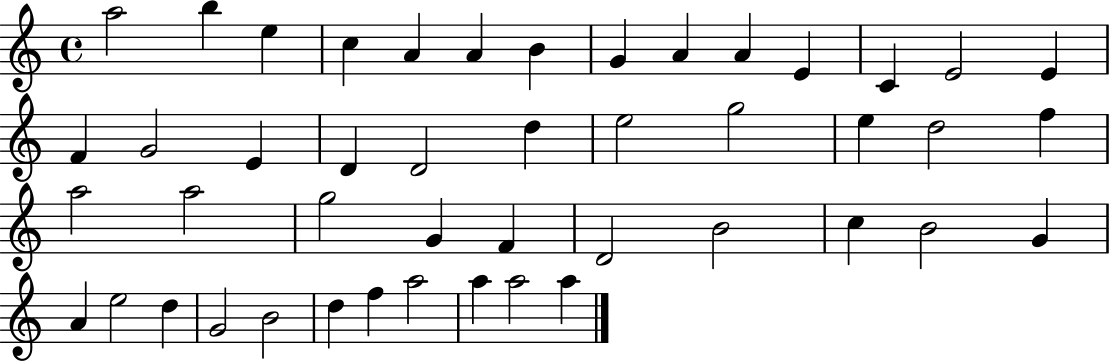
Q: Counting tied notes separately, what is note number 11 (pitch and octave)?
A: E4